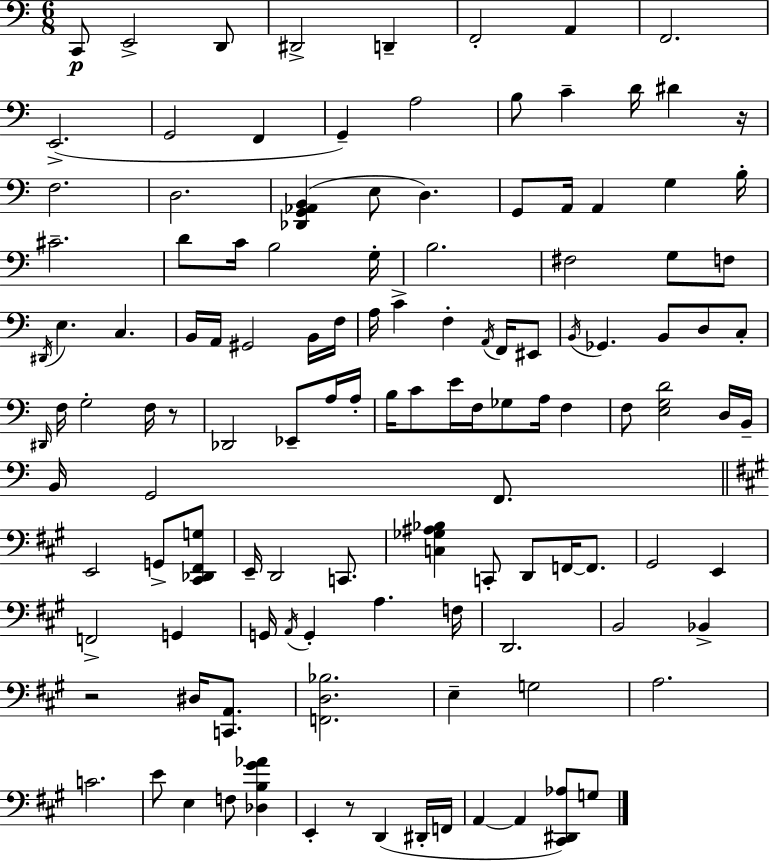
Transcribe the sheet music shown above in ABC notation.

X:1
T:
M:6/8
L:1/8
K:C clef=bass
!p!C,, !accent!E,,4 D,, | !accent!^D,,4 !tenuto!=D,,2 | .F,,4 A,,2 | F,,6 |
(!accent!E,,6 | G,,4 F,,2 | !tenuto!G,,2) A,4 | B, !tenuto!C2 D/2 ^D2 z/2 |
F,6 | D,6 | ([_D,,G,,_A,,B,,]2 E, =D,3) | G,, A,,/2 A,,2 G,2 .B,/2 |
!tenuto!^C6 | D C/2 B,4 .G,/2 | B,6 | ^F,4 G, =F, |
{/^D,,/2} E,3 C,3 | B,,/2 A,,/2 ^G,,4 B,,/2 F,/2 | A,/2 !accent!C2 .F,2 {/A,,/2} F,,/2 ^E,, | {/B,,/2} _G,,3 B,, D, .C, |
{^D,,/2} F,/2 .G,4 F,/2 z | _D,,4 !tenuto!_E,, A,/2 .A,/2 | B,/2 C E/2 F,/2 _G, A,/2 F,2 | F, [E,G,D]4 D,/2 !tenuto!B,,/2 |
B,,/2 G,,4 F,,3/2 ||
K:A clef=bass
E,,4 !accent!=G,, [C,,_D,,F,,=G,] | !tenuto!E,,/2 D,,4 =C,,3/2 | [=C,_G,^A,_B,]2 .=C,, D,, =F,,/2- =F,,3/2 | G,,4 E,,2 |
!accent!=F,,4 =G,,2 | =G,,/2 {/A,,/2} .=G,,2 A,3 =F,/2 | D,,6 | B,,4 !accent!_B,,2 |
z4 ^D,/2 [=C,,A,,]3/2 | [=F,,D,_B,]6 | !tenuto!E,2 =G,4 | A,6 |
=C6 | E E,2 =F, [_D,B,G_A]2 | .E,,2 z (D,,2 .^D,,/2 =F,,/2 | A,,2- A,,2 [C,,^D,,_A,]) =G, |]